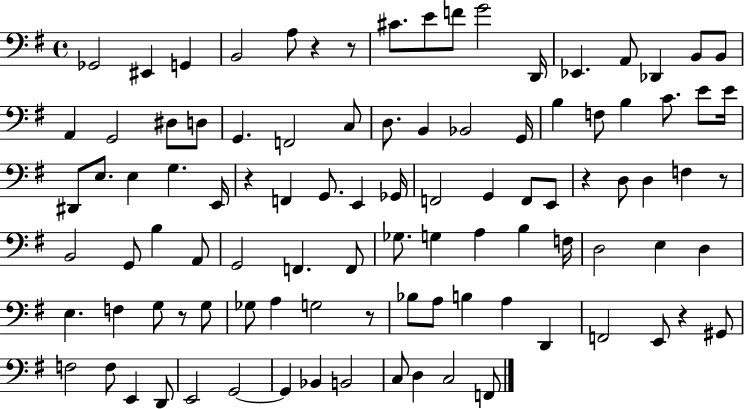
{
  \clef bass
  \time 4/4
  \defaultTimeSignature
  \key g \major
  ges,2 eis,4 g,4 | b,2 a8 r4 r8 | cis'8. e'8 f'8 g'2 d,16 | ees,4. a,8 des,4 b,8 b,8 | \break a,4 g,2 dis8 d8 | g,4. f,2 c8 | d8. b,4 bes,2 g,16 | b4 f8 b4 c'8. e'8 e'16 | \break dis,8 e8. e4 g4. e,16 | r4 f,4 g,8. e,4 ges,16 | f,2 g,4 f,8 e,8 | r4 d8 d4 f4 r8 | \break b,2 g,8 b4 a,8 | g,2 f,4. f,8 | ges8. g4 a4 b4 f16 | d2 e4 d4 | \break e4. f4 g8 r8 g8 | ges8 a4 g2 r8 | bes8 a8 b4 a4 d,4 | f,2 e,8 r4 gis,8 | \break f2 f8 e,4 d,8 | e,2 g,2~ | g,4 bes,4 b,2 | c8 d4 c2 f,8 | \break \bar "|."
}